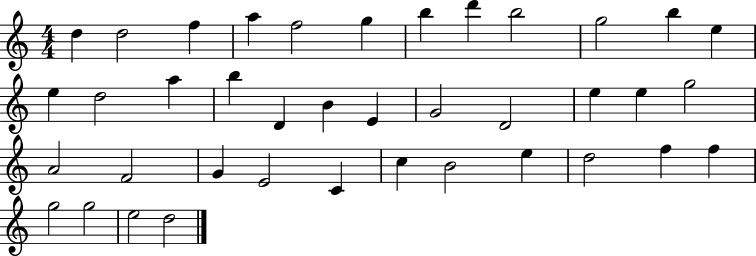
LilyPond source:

{
  \clef treble
  \numericTimeSignature
  \time 4/4
  \key c \major
  d''4 d''2 f''4 | a''4 f''2 g''4 | b''4 d'''4 b''2 | g''2 b''4 e''4 | \break e''4 d''2 a''4 | b''4 d'4 b'4 e'4 | g'2 d'2 | e''4 e''4 g''2 | \break a'2 f'2 | g'4 e'2 c'4 | c''4 b'2 e''4 | d''2 f''4 f''4 | \break g''2 g''2 | e''2 d''2 | \bar "|."
}